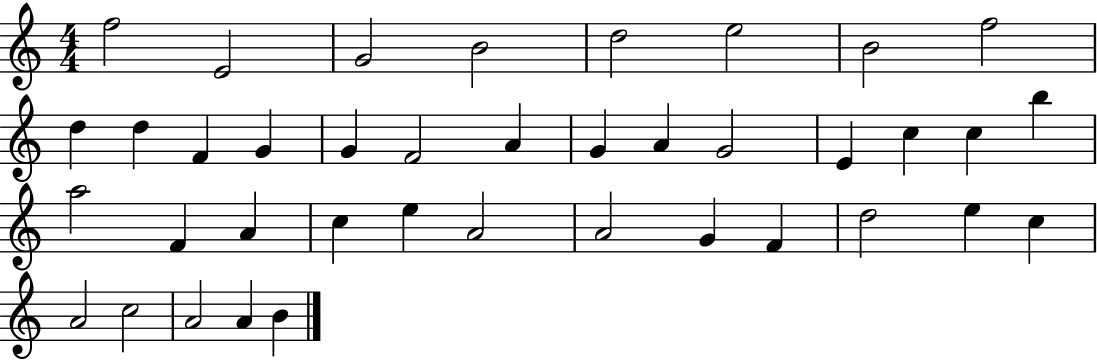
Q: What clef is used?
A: treble